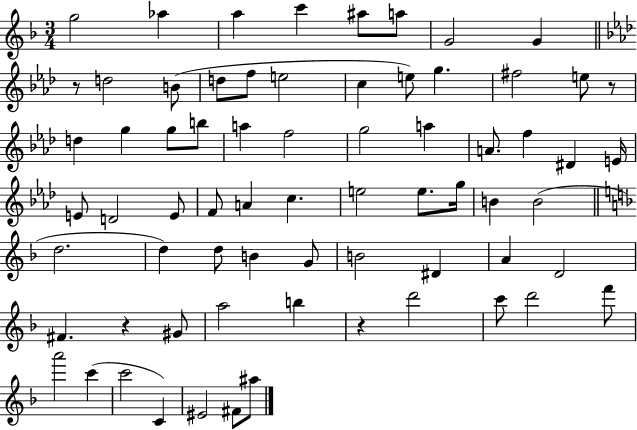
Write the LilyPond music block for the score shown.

{
  \clef treble
  \numericTimeSignature
  \time 3/4
  \key f \major
  g''2 aes''4 | a''4 c'''4 ais''8 a''8 | g'2 g'4 | \bar "||" \break \key f \minor r8 d''2 b'8( | d''8 f''8 e''2 | c''4 e''8) g''4. | fis''2 e''8 r8 | \break d''4 g''4 g''8 b''8 | a''4 f''2 | g''2 a''4 | a'8. f''4 dis'4 e'16 | \break e'8 d'2 e'8 | f'8 a'4 c''4. | e''2 e''8. g''16 | b'4 b'2( | \break \bar "||" \break \key d \minor d''2. | d''4) d''8 b'4 g'8 | b'2 dis'4 | a'4 d'2 | \break fis'4. r4 gis'8 | a''2 b''4 | r4 d'''2 | c'''8 d'''2 f'''8 | \break a'''2 c'''4( | c'''2 c'4) | eis'2 fis'8 ais''8 | \bar "|."
}